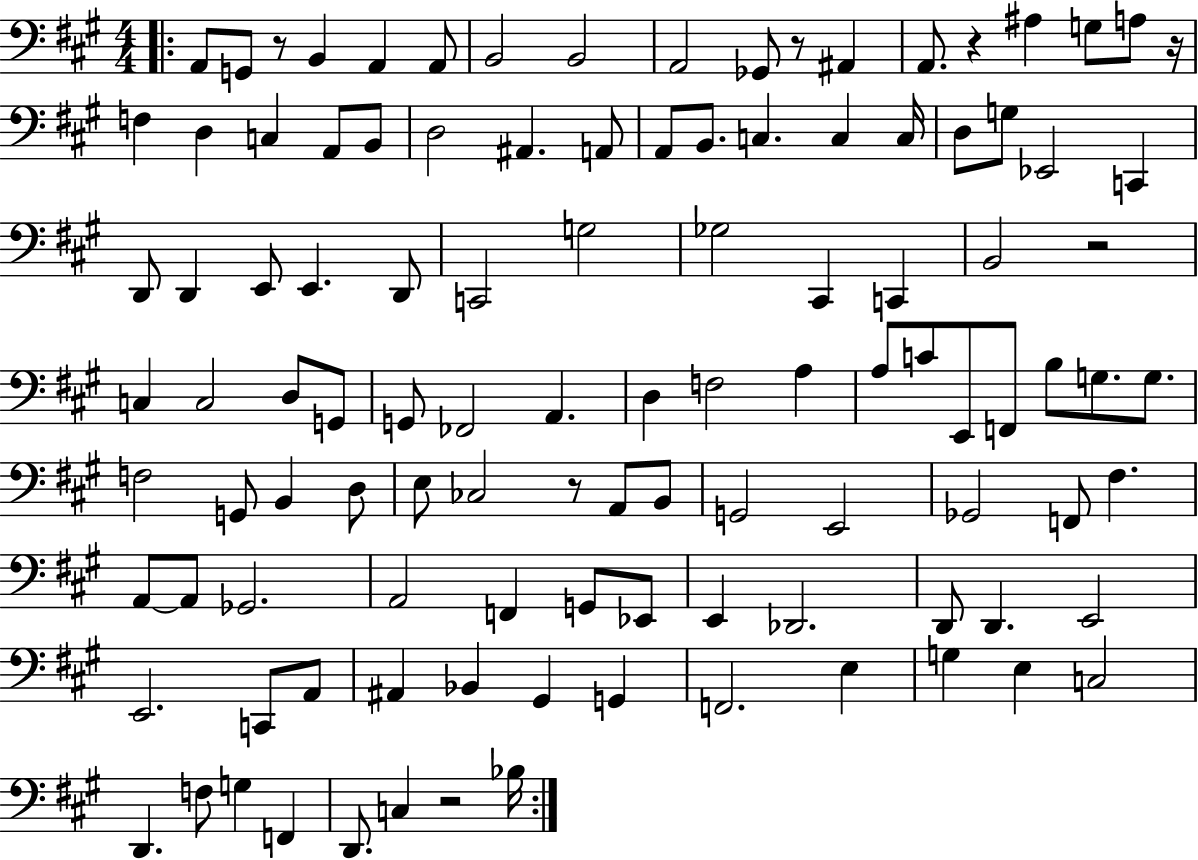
{
  \clef bass
  \numericTimeSignature
  \time 4/4
  \key a \major
  \repeat volta 2 { \bar ".|:" a,8 g,8 r8 b,4 a,4 a,8 | b,2 b,2 | a,2 ges,8 r8 ais,4 | a,8. r4 ais4 g8 a8 r16 | \break f4 d4 c4 a,8 b,8 | d2 ais,4. a,8 | a,8 b,8. c4. c4 c16 | d8 g8 ees,2 c,4 | \break d,8 d,4 e,8 e,4. d,8 | c,2 g2 | ges2 cis,4 c,4 | b,2 r2 | \break c4 c2 d8 g,8 | g,8 fes,2 a,4. | d4 f2 a4 | a8 c'8 e,8 f,8 b8 g8. g8. | \break f2 g,8 b,4 d8 | e8 ces2 r8 a,8 b,8 | g,2 e,2 | ges,2 f,8 fis4. | \break a,8~ a,8 ges,2. | a,2 f,4 g,8 ees,8 | e,4 des,2. | d,8 d,4. e,2 | \break e,2. c,8 a,8 | ais,4 bes,4 gis,4 g,4 | f,2. e4 | g4 e4 c2 | \break d,4. f8 g4 f,4 | d,8. c4 r2 bes16 | }
}